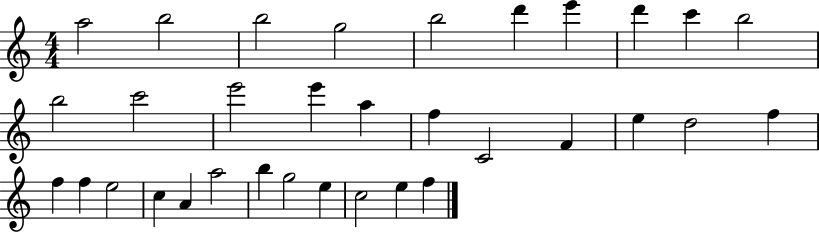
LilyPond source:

{
  \clef treble
  \numericTimeSignature
  \time 4/4
  \key c \major
  a''2 b''2 | b''2 g''2 | b''2 d'''4 e'''4 | d'''4 c'''4 b''2 | \break b''2 c'''2 | e'''2 e'''4 a''4 | f''4 c'2 f'4 | e''4 d''2 f''4 | \break f''4 f''4 e''2 | c''4 a'4 a''2 | b''4 g''2 e''4 | c''2 e''4 f''4 | \break \bar "|."
}